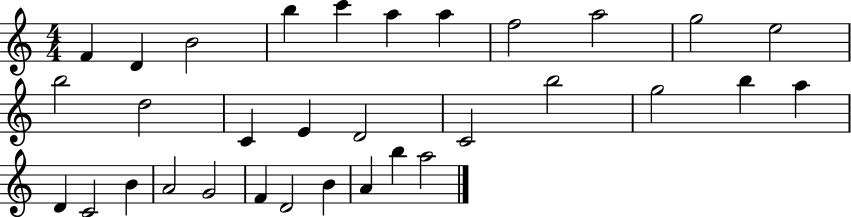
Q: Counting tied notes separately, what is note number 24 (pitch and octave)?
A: B4